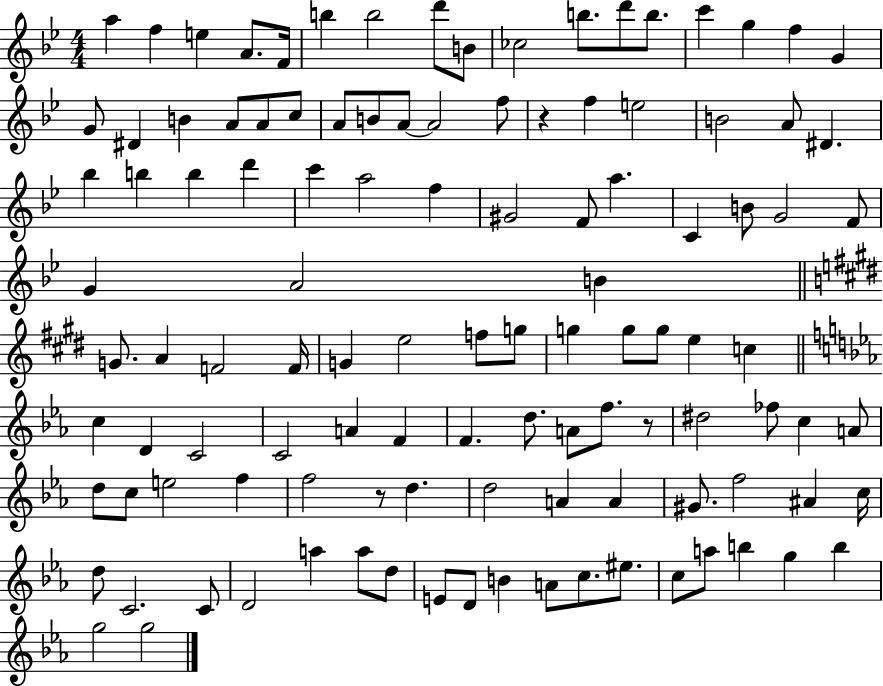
{
  \clef treble
  \numericTimeSignature
  \time 4/4
  \key bes \major
  a''4 f''4 e''4 a'8. f'16 | b''4 b''2 d'''8 b'8 | ces''2 b''8. d'''8 b''8. | c'''4 g''4 f''4 g'4 | \break g'8 dis'4 b'4 a'8 a'8 c''8 | a'8 b'8 a'8~ a'2 f''8 | r4 f''4 e''2 | b'2 a'8 dis'4. | \break bes''4 b''4 b''4 d'''4 | c'''4 a''2 f''4 | gis'2 f'8 a''4. | c'4 b'8 g'2 f'8 | \break g'4 a'2 b'4 | \bar "||" \break \key e \major g'8. a'4 f'2 f'16 | g'4 e''2 f''8 g''8 | g''4 g''8 g''8 e''4 c''4 | \bar "||" \break \key ees \major c''4 d'4 c'2 | c'2 a'4 f'4 | f'4. d''8. a'8 f''8. r8 | dis''2 fes''8 c''4 a'8 | \break d''8 c''8 e''2 f''4 | f''2 r8 d''4. | d''2 a'4 a'4 | gis'8. f''2 ais'4 c''16 | \break d''8 c'2. c'8 | d'2 a''4 a''8 d''8 | e'8 d'8 b'4 a'8 c''8. eis''8. | c''8 a''8 b''4 g''4 b''4 | \break g''2 g''2 | \bar "|."
}